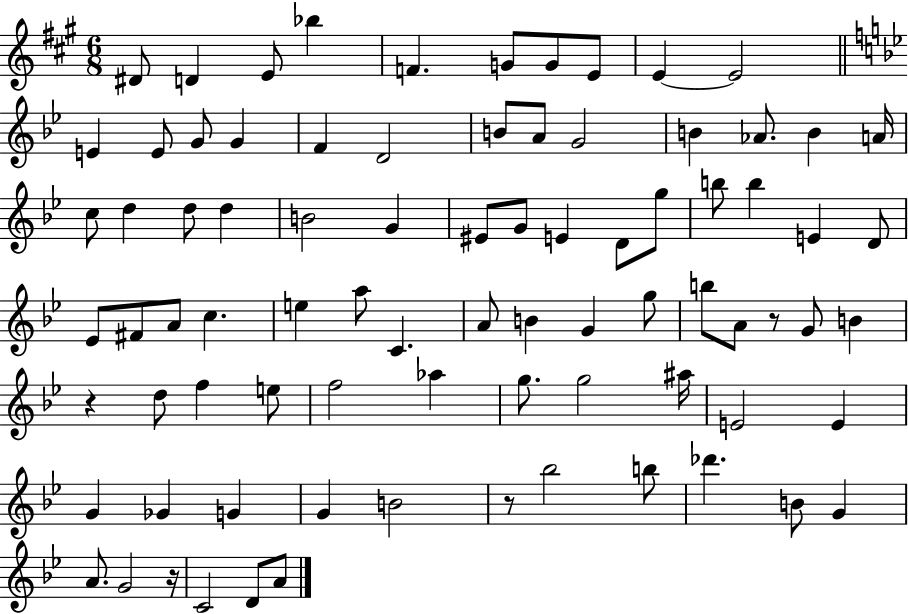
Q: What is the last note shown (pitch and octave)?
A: A4